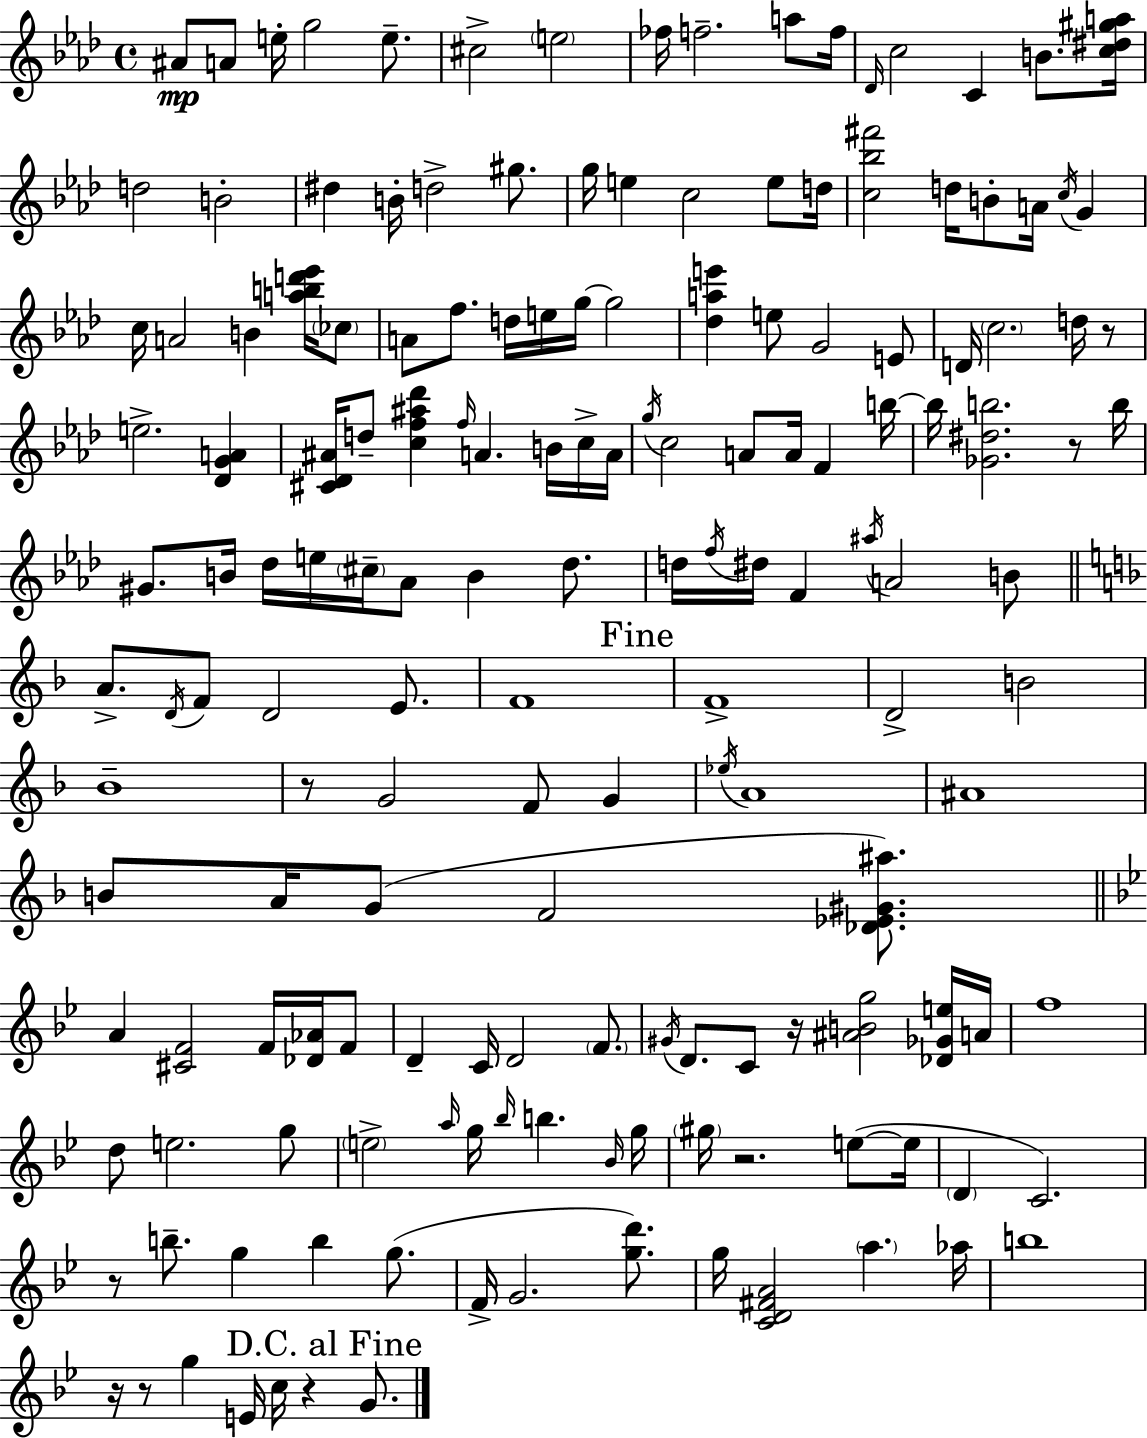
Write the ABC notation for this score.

X:1
T:
M:C
L:1/8
K:Ab
!mp!^A =A .=e/2 g4 !tenuto!=e3/2 | !accent!^c4 =e4 | _f/2 !tenuto!=f6 =a =f/2 | {D/2} c4 C2 =B3/2 [c^d^g=a]/2 |
=d4 .=B4 | ^d2 .=B/2 !accent!=d4 ^g3/2 | g/2 =e2 c4 =e =d/2 | [cb^f']4 =d/2 .=B =A/2 {/c/2} G2 |
c/2 =A4 =B2 [=a=b=d'e']/2 _c | =A f3/2 =d/2 =e/2 g/2- g4 | [d=a=e']2 =e G4 =E | =D/2 c6 =d/2 z |
!accent!=e6 [DG=A]2 | [^CD^A]/2 !tenuto!=d [=cf^a_d']2 {f/2} =A3 =B/2 !accent!=c/2 =A/2 | {/g/2} c4 =A =A/2 F2 =b/2- | =b/2 [_G^d=b]6 z =b/2 |
^G3/2 =B/2 d/2 =e/2 !tenuto!^c/2 A =B2 d3/2 | =d/2 {/f/2} ^d/2 F2 {/^a/2} =A4 =B ||
K:F
!accent!A3/2 {/D/2} F D4 E3/2 | F8 "^Fine"| !accent!F8 | !accent!D4 =B4 |
!tenuto!B8 | z G4 F G2 | {/_e/2} A8 | ^A8 |
=B A/2 (G F4 [_D_E^G^a]3/2) ||
K:Bb
A2 [^CF]4 F/2 [_D_A]/2 F | !tenuto!D2 C/2 D4 F3/2 | {/^G/2} D3/2 C z/2 [^A=B=g]4 [_D_G=e]/2 =A/2 | f8 |
d =e6 g | !accent!=e4 {a/2} g/2 {b/2} =b3 {_B/2} g/2 | ^g/2 z6 (=e- =e/2 | D2 C6) |
z !tenuto!=b3/2 g2 =b2 (g3/2 | !accent!F/2 G6 [gd']3/2) | g/2 [CD^FA]4 a3 _a/2 | =b8 |
z/2 z g2 =E/2 c/2 z2 G3/2 "^D.C. al Fine"|]